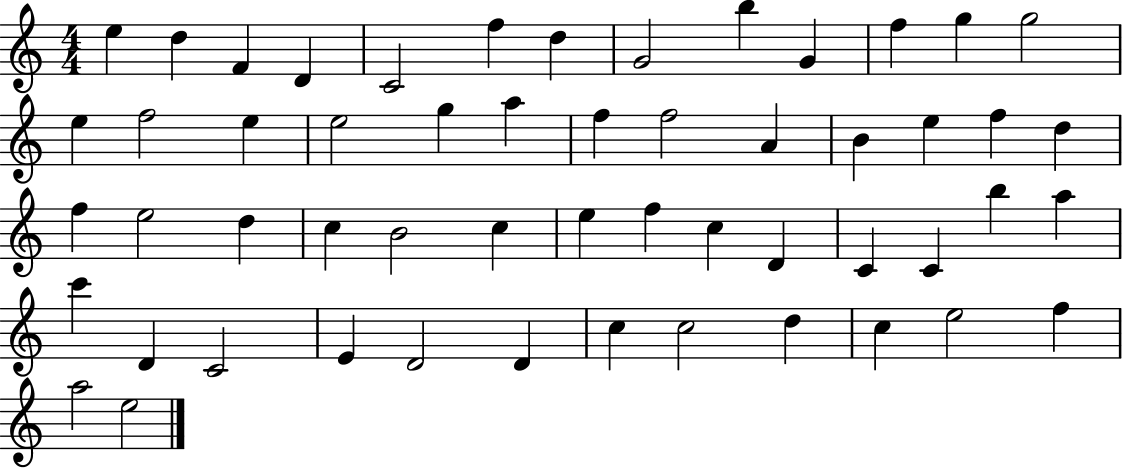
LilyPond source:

{
  \clef treble
  \numericTimeSignature
  \time 4/4
  \key c \major
  e''4 d''4 f'4 d'4 | c'2 f''4 d''4 | g'2 b''4 g'4 | f''4 g''4 g''2 | \break e''4 f''2 e''4 | e''2 g''4 a''4 | f''4 f''2 a'4 | b'4 e''4 f''4 d''4 | \break f''4 e''2 d''4 | c''4 b'2 c''4 | e''4 f''4 c''4 d'4 | c'4 c'4 b''4 a''4 | \break c'''4 d'4 c'2 | e'4 d'2 d'4 | c''4 c''2 d''4 | c''4 e''2 f''4 | \break a''2 e''2 | \bar "|."
}